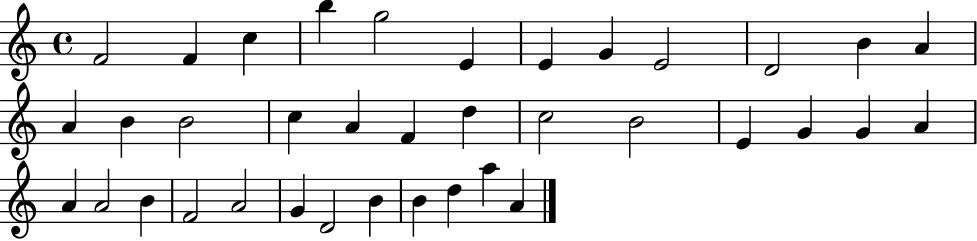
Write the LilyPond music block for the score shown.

{
  \clef treble
  \time 4/4
  \defaultTimeSignature
  \key c \major
  f'2 f'4 c''4 | b''4 g''2 e'4 | e'4 g'4 e'2 | d'2 b'4 a'4 | \break a'4 b'4 b'2 | c''4 a'4 f'4 d''4 | c''2 b'2 | e'4 g'4 g'4 a'4 | \break a'4 a'2 b'4 | f'2 a'2 | g'4 d'2 b'4 | b'4 d''4 a''4 a'4 | \break \bar "|."
}